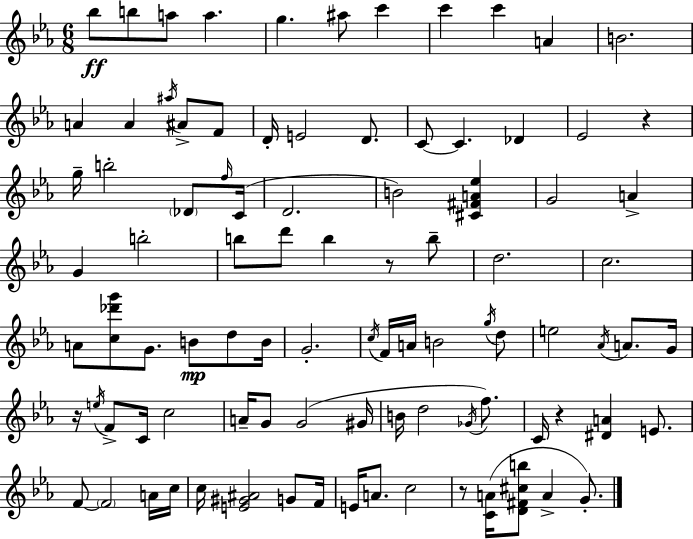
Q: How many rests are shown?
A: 5